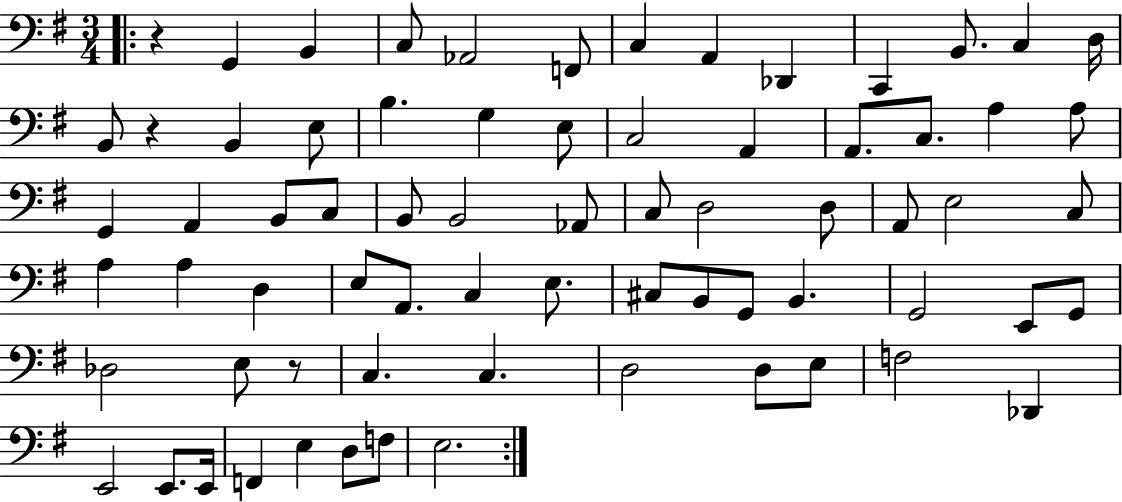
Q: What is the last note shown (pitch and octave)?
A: E3